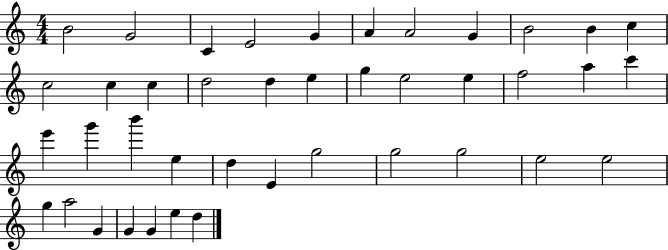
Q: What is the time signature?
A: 4/4